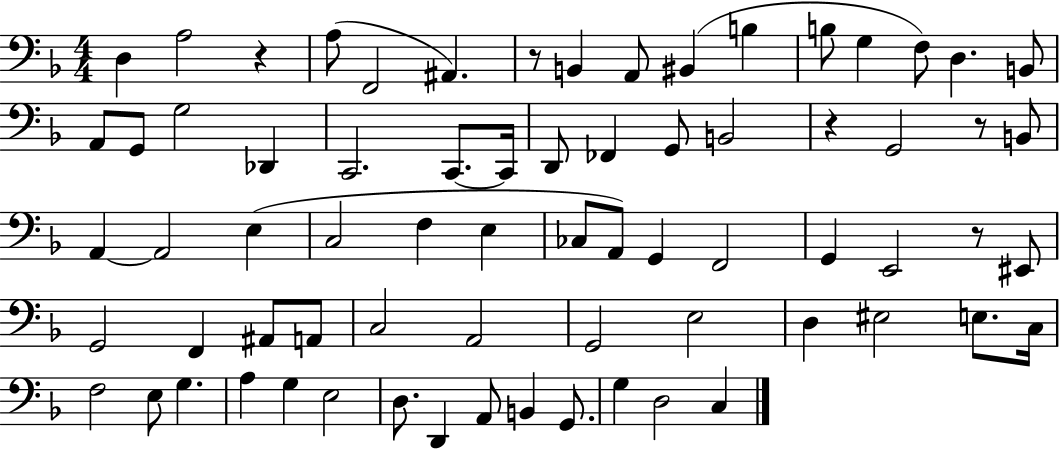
D3/q A3/h R/q A3/e F2/h A#2/q. R/e B2/q A2/e B#2/q B3/q B3/e G3/q F3/e D3/q. B2/e A2/e G2/e G3/h Db2/q C2/h. C2/e. C2/s D2/e Fb2/q G2/e B2/h R/q G2/h R/e B2/e A2/q A2/h E3/q C3/h F3/q E3/q Cb3/e A2/e G2/q F2/h G2/q E2/h R/e E#2/e G2/h F2/q A#2/e A2/e C3/h A2/h G2/h E3/h D3/q E#3/h E3/e. C3/s F3/h E3/e G3/q. A3/q G3/q E3/h D3/e. D2/q A2/e B2/q G2/e. G3/q D3/h C3/q